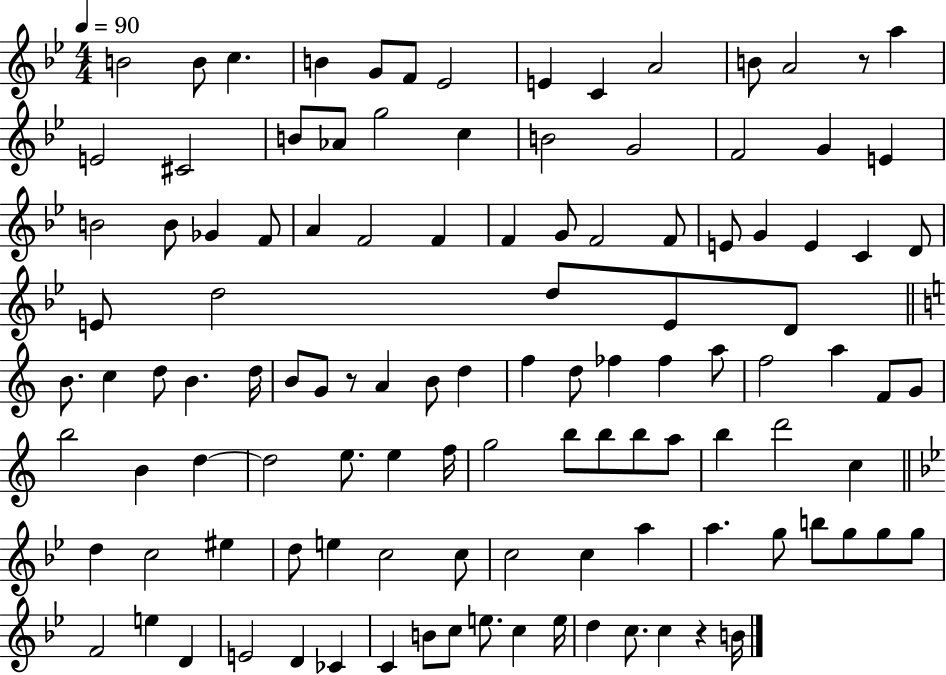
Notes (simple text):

B4/h B4/e C5/q. B4/q G4/e F4/e Eb4/h E4/q C4/q A4/h B4/e A4/h R/e A5/q E4/h C#4/h B4/e Ab4/e G5/h C5/q B4/h G4/h F4/h G4/q E4/q B4/h B4/e Gb4/q F4/e A4/q F4/h F4/q F4/q G4/e F4/h F4/e E4/e G4/q E4/q C4/q D4/e E4/e D5/h D5/e E4/e D4/e B4/e. C5/q D5/e B4/q. D5/s B4/e G4/e R/e A4/q B4/e D5/q F5/q D5/e Fb5/q Fb5/q A5/e F5/h A5/q F4/e G4/e B5/h B4/q D5/q D5/h E5/e. E5/q F5/s G5/h B5/e B5/e B5/e A5/e B5/q D6/h C5/q D5/q C5/h E#5/q D5/e E5/q C5/h C5/e C5/h C5/q A5/q A5/q. G5/e B5/e G5/e G5/e G5/e F4/h E5/q D4/q E4/h D4/q Cb4/q C4/q B4/e C5/e E5/e. C5/q E5/s D5/q C5/e. C5/q R/q B4/s